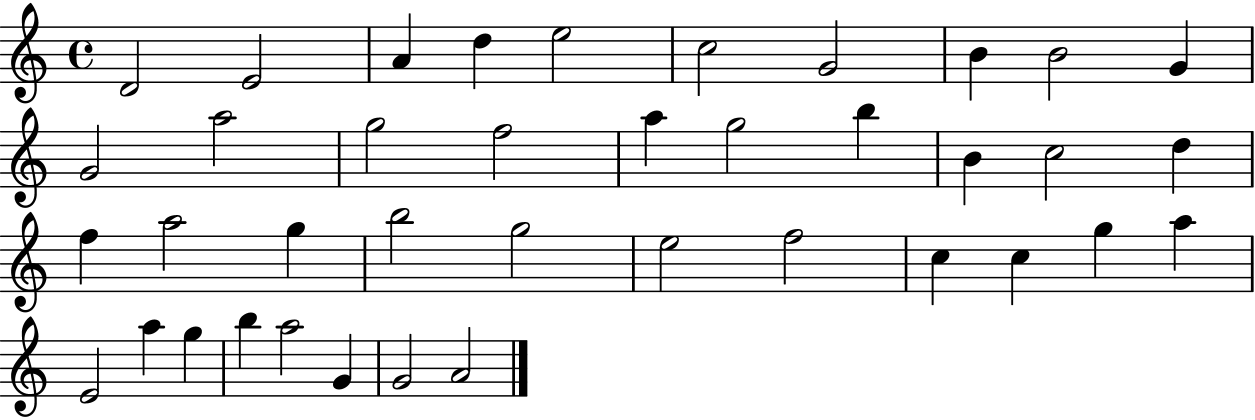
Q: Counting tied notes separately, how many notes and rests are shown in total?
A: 39